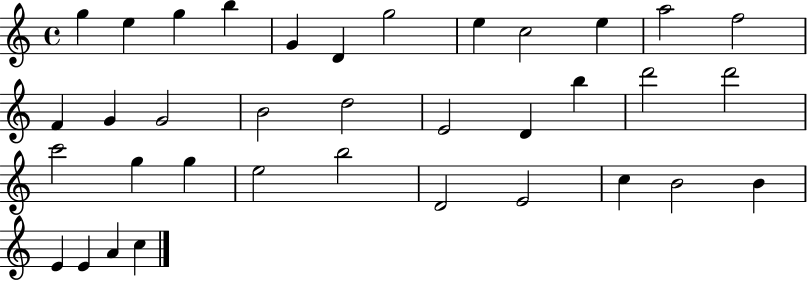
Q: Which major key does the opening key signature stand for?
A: C major